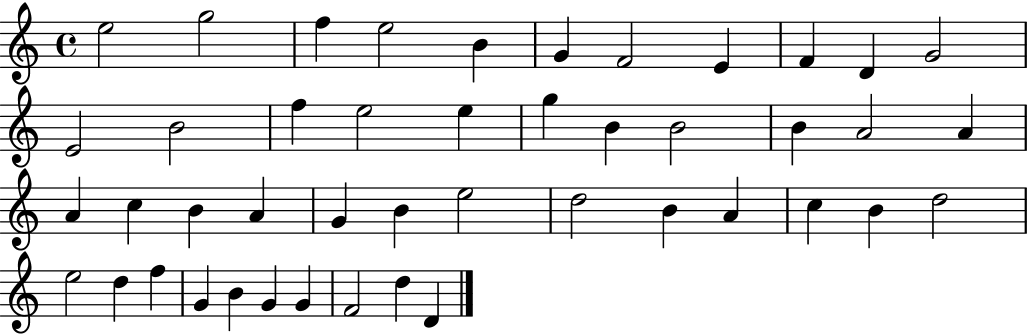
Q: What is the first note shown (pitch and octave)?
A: E5